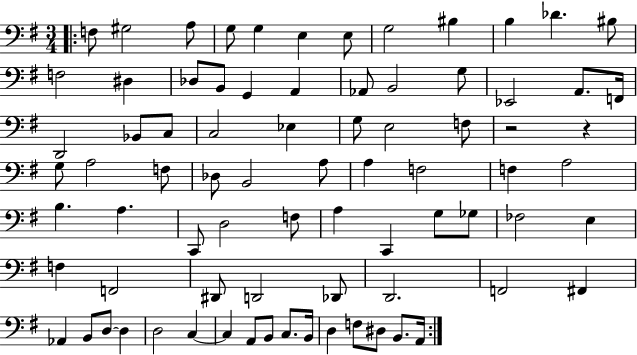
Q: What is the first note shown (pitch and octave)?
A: F3